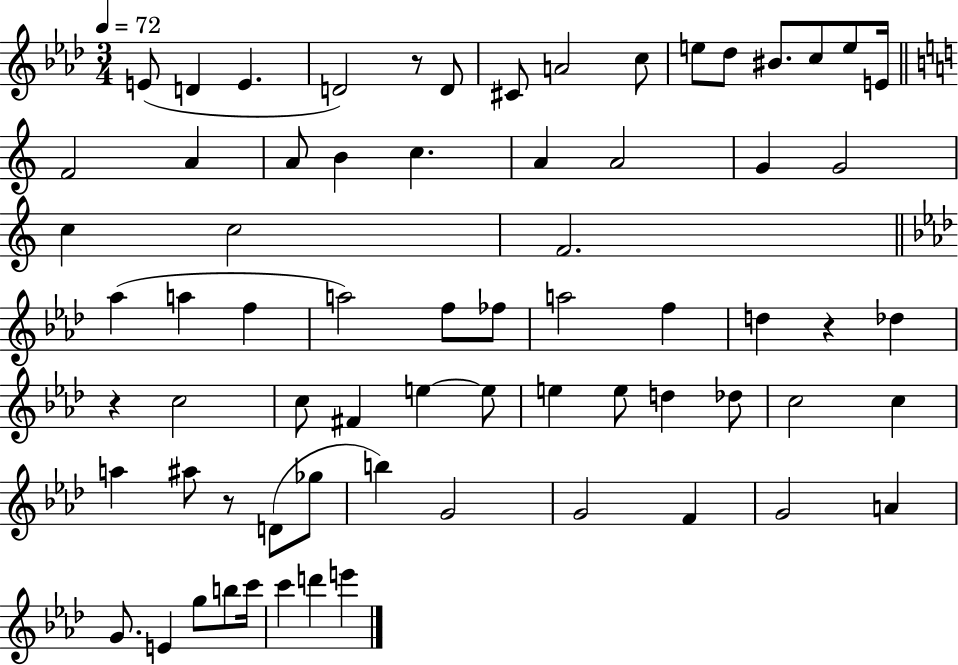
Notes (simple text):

E4/e D4/q E4/q. D4/h R/e D4/e C#4/e A4/h C5/e E5/e Db5/e B#4/e. C5/e E5/e E4/s F4/h A4/q A4/e B4/q C5/q. A4/q A4/h G4/q G4/h C5/q C5/h F4/h. Ab5/q A5/q F5/q A5/h F5/e Fb5/e A5/h F5/q D5/q R/q Db5/q R/q C5/h C5/e F#4/q E5/q E5/e E5/q E5/e D5/q Db5/e C5/h C5/q A5/q A#5/e R/e D4/e Gb5/e B5/q G4/h G4/h F4/q G4/h A4/q G4/e. E4/q G5/e B5/e C6/s C6/q D6/q E6/q